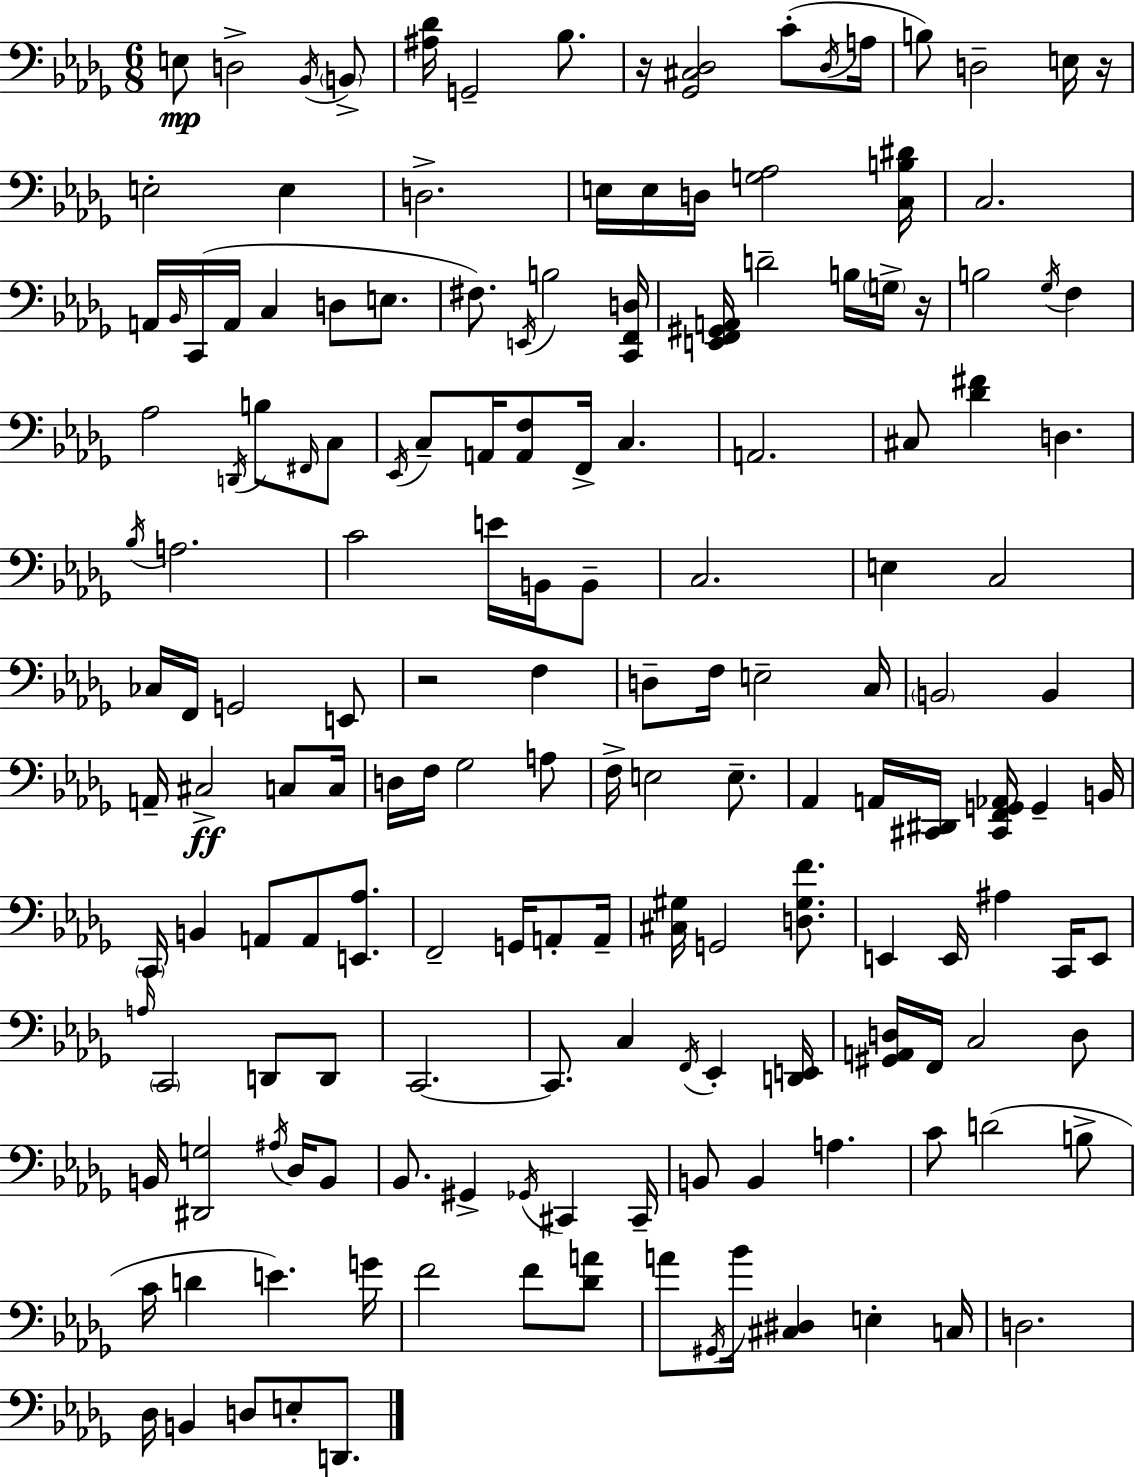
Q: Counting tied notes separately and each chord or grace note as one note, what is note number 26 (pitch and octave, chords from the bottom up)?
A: C2